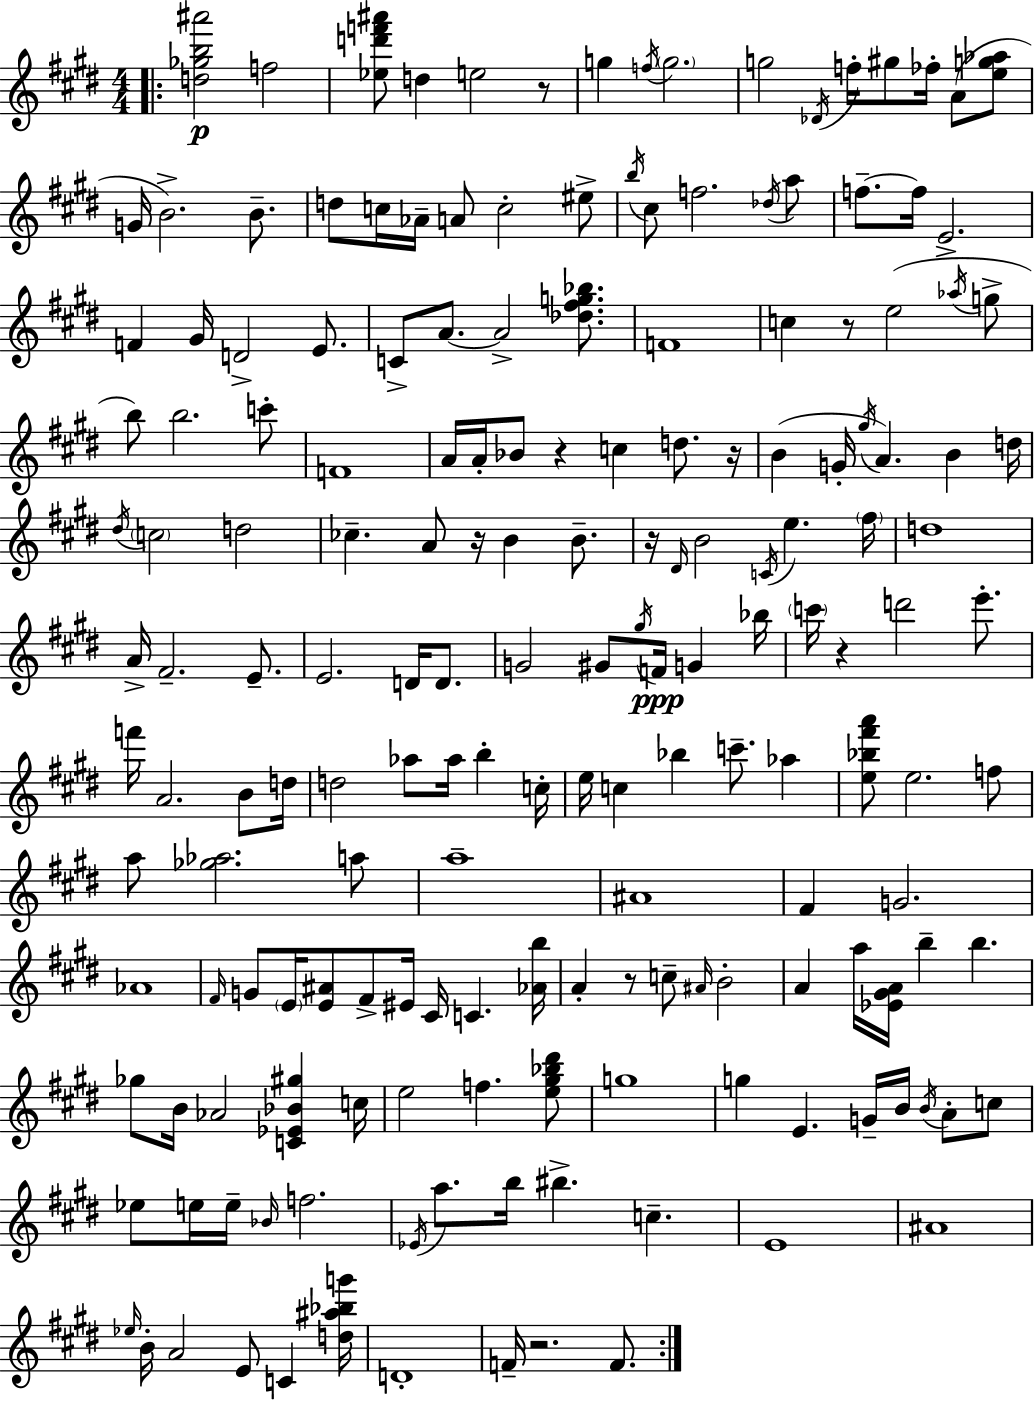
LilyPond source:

{
  \clef treble
  \numericTimeSignature
  \time 4/4
  \key e \major
  \repeat volta 2 { \bar ".|:" <d'' ges'' b'' ais'''>2\p f''2 | <ees'' d''' f''' ais'''>8 d''4 e''2 r8 | g''4 \acciaccatura { f''16 } \parenthesize g''2. | g''2 \acciaccatura { des'16 } f''16-. gis''8 fes''16-. a'8( <e'' g'' aes''>8 | \break g'16 b'2.->) b'8.-- | d''8 c''16 aes'16-- a'8 c''2-. eis''8-> | \acciaccatura { b''16 } cis''8 f''2. \acciaccatura { des''16 } a''8 | f''8.--~ f''16 e'2.-> | \break f'4 gis'16 d'2-> e'8. | c'8-> a'8.~ a'2-> <des'' fis'' g'' bes''>8. | f'1 | c''4 r8 e''2( \acciaccatura { aes''16 } g''8-> | \break b''8) b''2. c'''8-. | f'1 | a'16 a'16-. bes'8 r4 c''4 d''8. r16 | b'4( g'16-. \acciaccatura { gis''16 } a'4.) b'4 d''16 | \break \acciaccatura { dis''16 } \parenthesize c''2 d''2 | ces''4.-- a'8 r16 b'4 b'8.-- | r16 \grace { dis'16 } b'2 \acciaccatura { c'16 } e''4. \parenthesize fis''16 | d''1 | \break a'16-> fis'2.-- e'8.-- | e'2. d'16 d'8. | g'2 gis'8 \acciaccatura { gis''16 } f'16\ppp g'4 bes''16 | \parenthesize c'''16 r4 d'''2 e'''8.-. | \break f'''16 a'2. b'8 d''16 | d''2 aes''8 aes''16 b''4-. c''16-. | e''16 c''4 bes''4 c'''8.-- aes''4 | <e'' bes'' fis''' a'''>8 e''2. f''8 | \break a''8 <ges'' aes''>2. a''8 | a''1-- | ais'1 | fis'4 g'2. | \break aes'1 | \grace { fis'16 } g'8 \parenthesize e'16 <e' ais'>8 fis'8-> eis'16 cis'16 c'4. <aes' b''>16 | a'4-. r8 c''8-- \grace { ais'16 } b'2-. | a'4 a''16 <ees' gis' a'>16 b''4-- b''4. | \break ges''8 b'16 aes'2 <c' ees' bes' gis''>4 c''16 | e''2 f''4. <e'' gis'' bes'' dis'''>8 | g''1 | g''4 e'4. g'16-- b'16 \acciaccatura { b'16 } a'8-. c''8 | \break ees''8 e''16 e''16-- \grace { bes'16 } f''2. | \acciaccatura { ees'16 } a''8. b''16 bis''4.-> c''4.-- | e'1 | ais'1 | \break \grace { ees''16 } b'16-. a'2 e'8 c'4 <d'' ais'' bes'' g'''>16 | d'1-. | f'16-- r2. f'8. | }
}